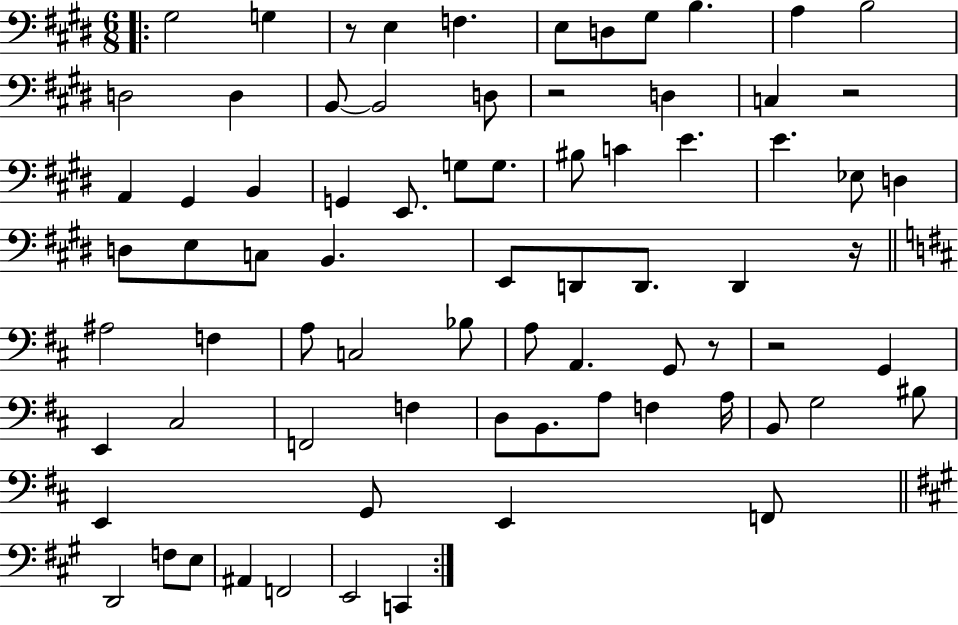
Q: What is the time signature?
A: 6/8